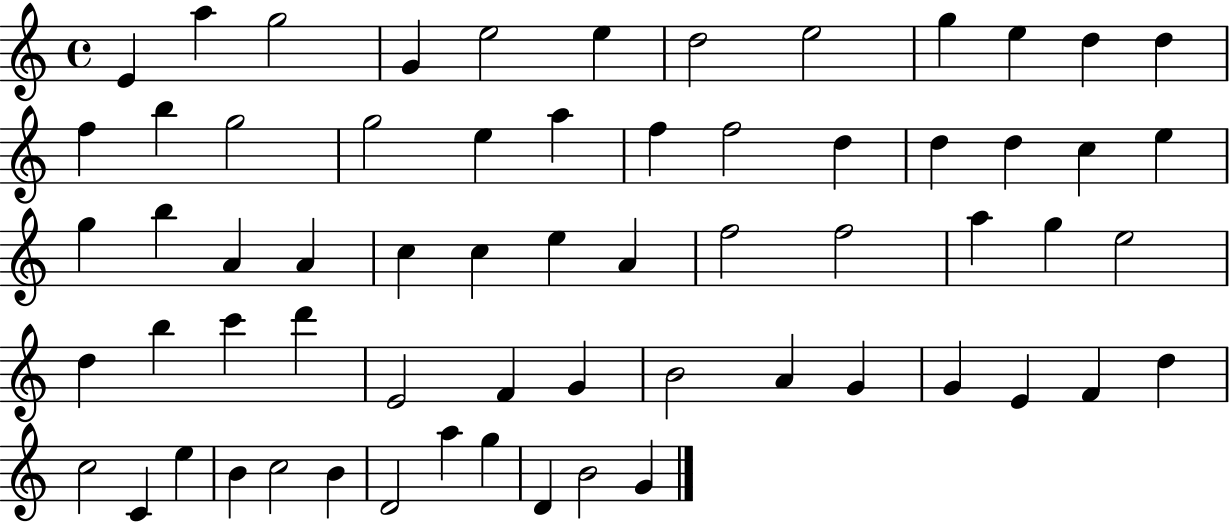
{
  \clef treble
  \time 4/4
  \defaultTimeSignature
  \key c \major
  e'4 a''4 g''2 | g'4 e''2 e''4 | d''2 e''2 | g''4 e''4 d''4 d''4 | \break f''4 b''4 g''2 | g''2 e''4 a''4 | f''4 f''2 d''4 | d''4 d''4 c''4 e''4 | \break g''4 b''4 a'4 a'4 | c''4 c''4 e''4 a'4 | f''2 f''2 | a''4 g''4 e''2 | \break d''4 b''4 c'''4 d'''4 | e'2 f'4 g'4 | b'2 a'4 g'4 | g'4 e'4 f'4 d''4 | \break c''2 c'4 e''4 | b'4 c''2 b'4 | d'2 a''4 g''4 | d'4 b'2 g'4 | \break \bar "|."
}